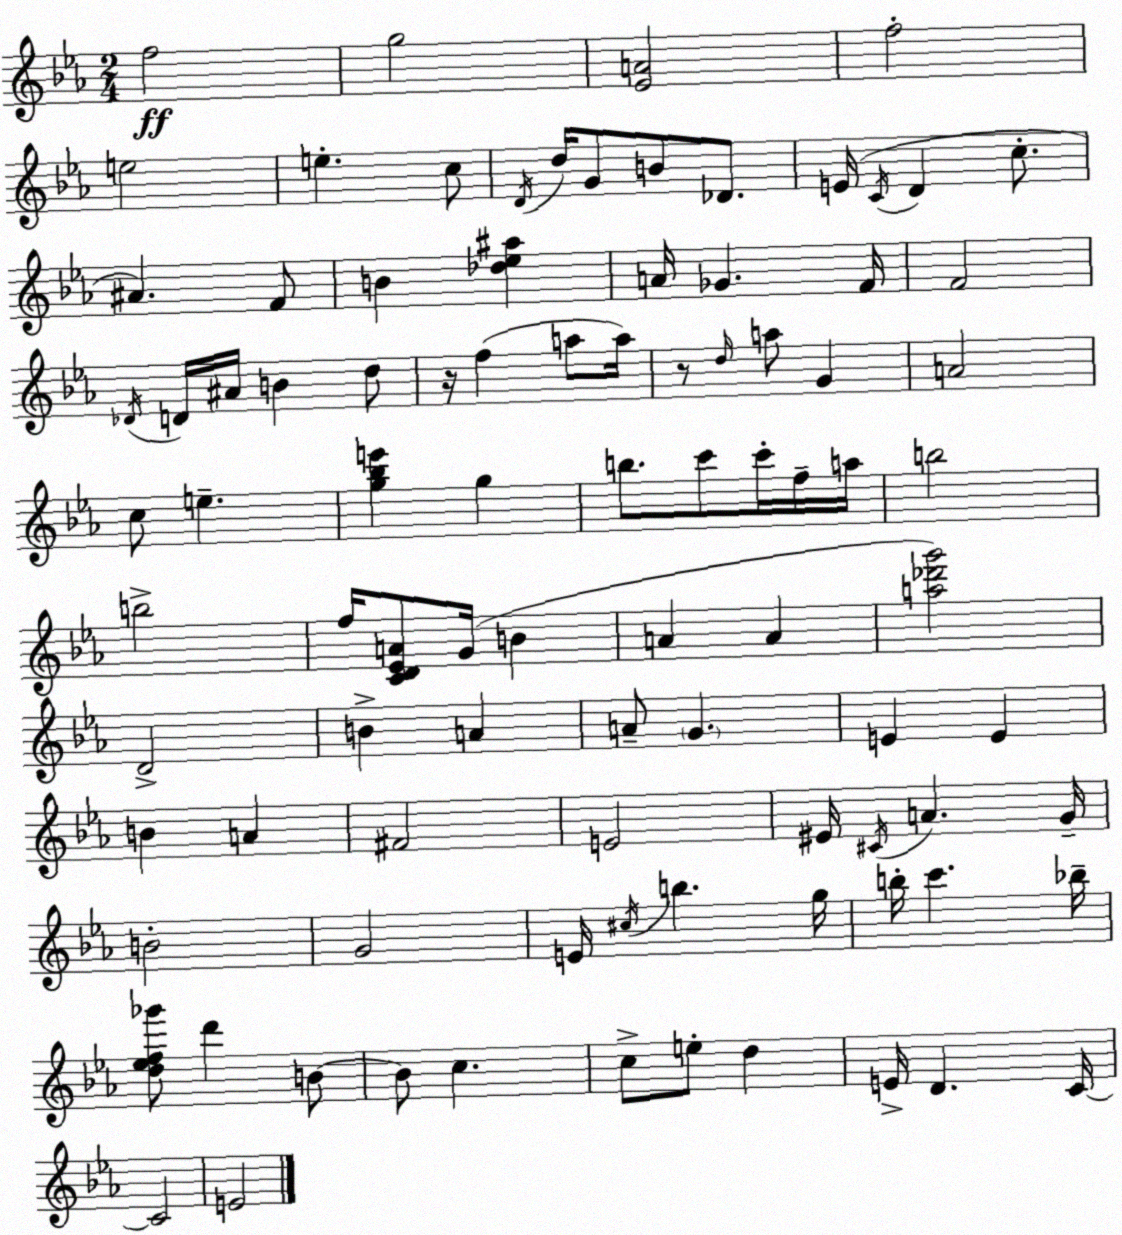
X:1
T:
M:2/4
L:1/8
K:Eb
!ff!f4 | g4 | [E=A]4 | .f4 |
=e4 | .=e3 c | {/D/2} d/2 G =B _D3/2 | (=E/2 {/C/2} D2 .c3/2 |
^A3) F | =B2 [_de^a]2 | =A/2 _G3 F/2 | F4 |
{/_D/2} =D/2 ^A/2 =B2 =d | z/2 (f2 =a =a/2) | z {d/2} =a G2 | =A4 |
c !tenuto!=e3 | [gb=e']2 g2 | =b3/2 c' .c'/2 !tenuto!f/2 =a/2 | =b4 |
!accent!=b4 | f/2 [CDE=A] (G/2 =B2 | =A2 =A2 | [=a_d'g']4) |
!accent!D4 | !accent!=B2 =A2 | !tenuto!=A G3 | =E2 =E2 |
=B2 =A2 | ^F4 | =E4 | ^E/2 {/^C/2} =A3 !tenuto!G/2 |
.=B4 | G4 | =E/2 {/^c/2} =b3 g/2 | .=b/2 c'3 !tenuto!_b/2 |
[def_g'] d'2 =B- | =B c3 | !accent!c .=e d2 | !accent!=E/2 D3 C/2- |
C4 | =E4 |]